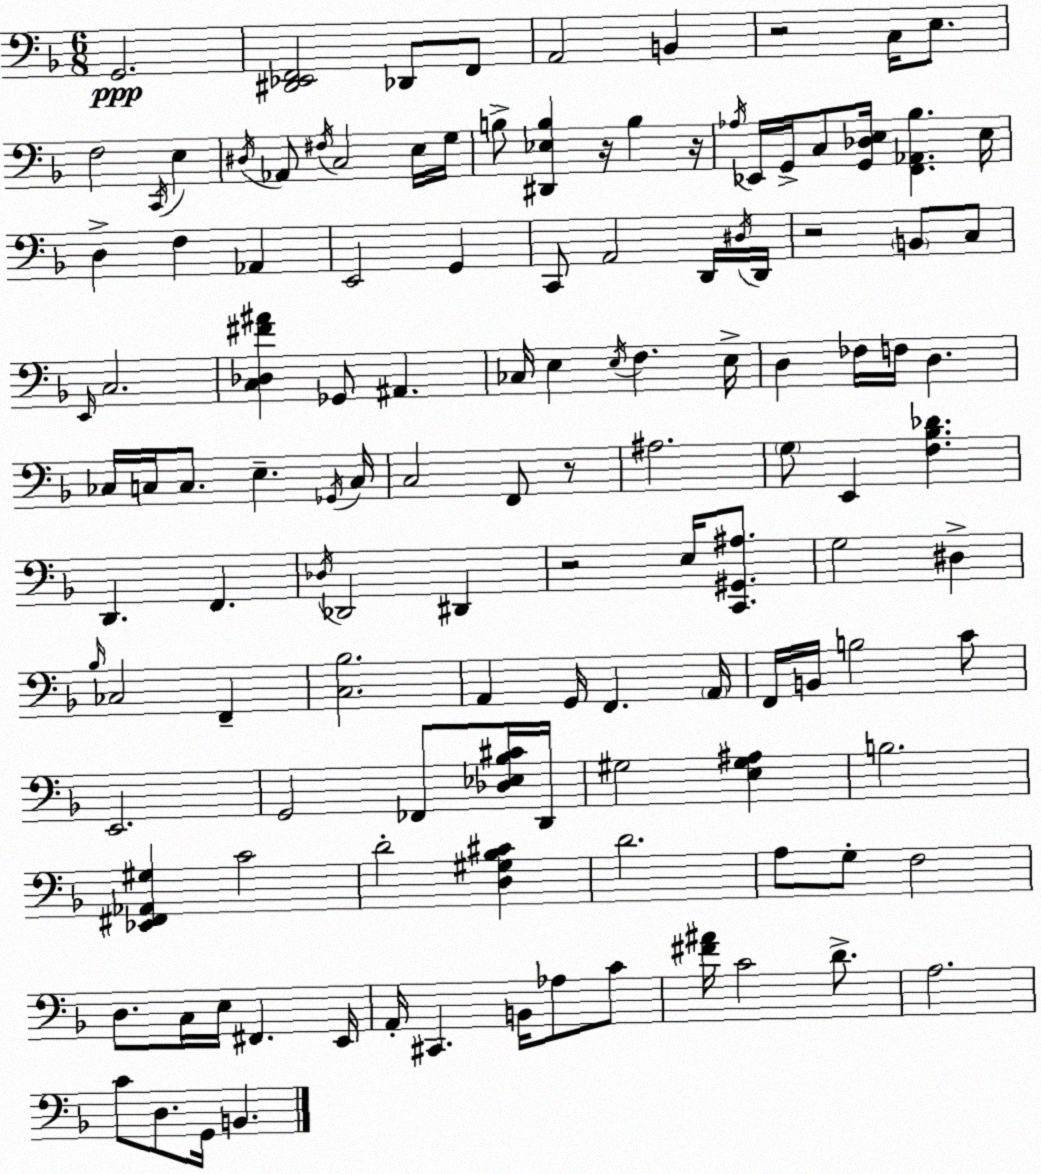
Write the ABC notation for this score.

X:1
T:
M:6/8
L:1/8
K:Dm clef=bass
!ppp!G,,6 | [^D,,_E,,F,,]4 _D,, F,, | A,,4 =B,,2 | z4 C,/2 E,3/2 |
F,4 {/C,,/2} E,2 | {/^D,/2} _A,, {/^F,/2} C,4 E,/2 G,/2 | !accent!=B, [^D,,_E,=B,]2 z/2 =B,2 z/2 | {/_A,/2} _E,,/2 !accent!G,,/2 C, [G,,_D,=E,]/2 [F,,_A,,B,]3 =E,/2 |
!accent!D,2 F,2 _A,,2 | E,,4 G,,2 | C,, A,,4 D,,/2 {/^D,/2} =D,,/2 | z4 =B,, C, |
{E,,/2} C,6 | [C,_D,^F^A]2 _G,, ^A,,3 | _C,/2 E,2 {/E,/2} F,3 !accent!E,/2 | D,2 _F,/2 =F,/2 D,3 |
_C,/2 =C,/2 =C,3/2 !tenuto!E,3 {/_G,,/2} =C,/2 | C,4 F,, z | ^A,6 | G, E,,2 [F,B,_D]3 |
D,,3 F,,3 | {/_D,/2} _D,,4 ^D,,2 | z4 E,/2 [C,,^G,,^A,]3/2 | G,4 !accent!^D,2 |
{B,/2} _C,4 !tenuto!F,,2 | [C,B,]6 | A,,2 G,,/2 F,,3 A,,/2 | F,,/2 =B,,/2 =B,4 C |
E,,6 | G,,4 _F,, [_D,_E,B,^C]/2 =D,,/2 | ^G,4 [E,^G,^A,]2 | =B,6 |
[_E,,^F,,_A,,^G,]2 C4 | .D4 [D,^G,B,^C]2 | D6 | A, .G, F,4 |
D,3/2 C,/2 E,/2 ^F,,3 E,,/2 | .A,,/2 ^C,,3 =B,,/2 _A, =C | [^F^A]/2 C4 !accent!D3/2 | A,6 |
C D,3/2 G,,/2 =B,,3 |]